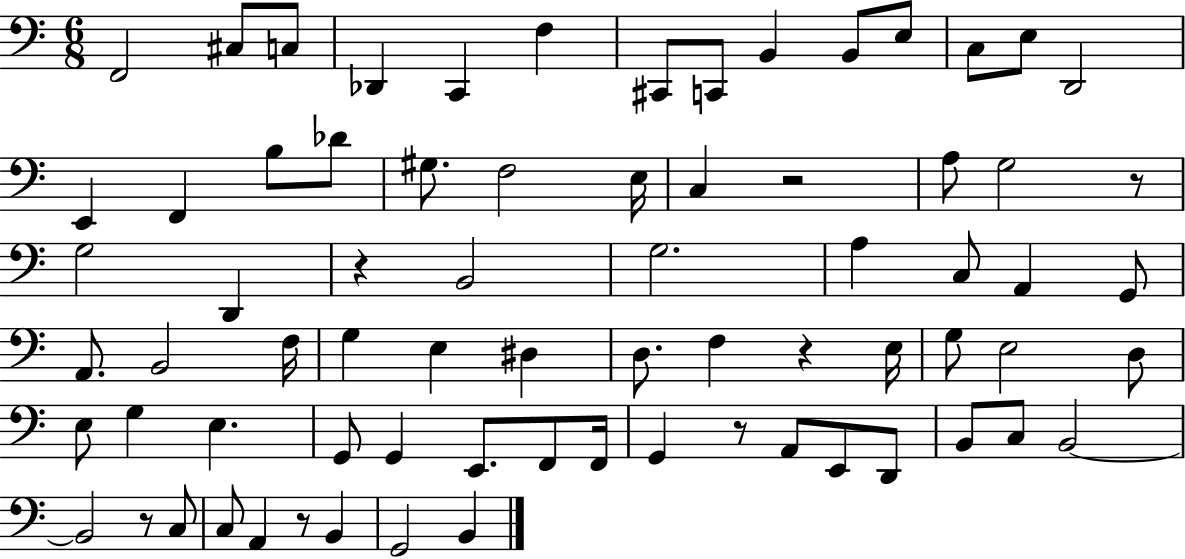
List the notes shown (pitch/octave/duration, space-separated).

F2/h C#3/e C3/e Db2/q C2/q F3/q C#2/e C2/e B2/q B2/e E3/e C3/e E3/e D2/h E2/q F2/q B3/e Db4/e G#3/e. F3/h E3/s C3/q R/h A3/e G3/h R/e G3/h D2/q R/q B2/h G3/h. A3/q C3/e A2/q G2/e A2/e. B2/h F3/s G3/q E3/q D#3/q D3/e. F3/q R/q E3/s G3/e E3/h D3/e E3/e G3/q E3/q. G2/e G2/q E2/e. F2/e F2/s G2/q R/e A2/e E2/e D2/e B2/e C3/e B2/h B2/h R/e C3/e C3/e A2/q R/e B2/q G2/h B2/q